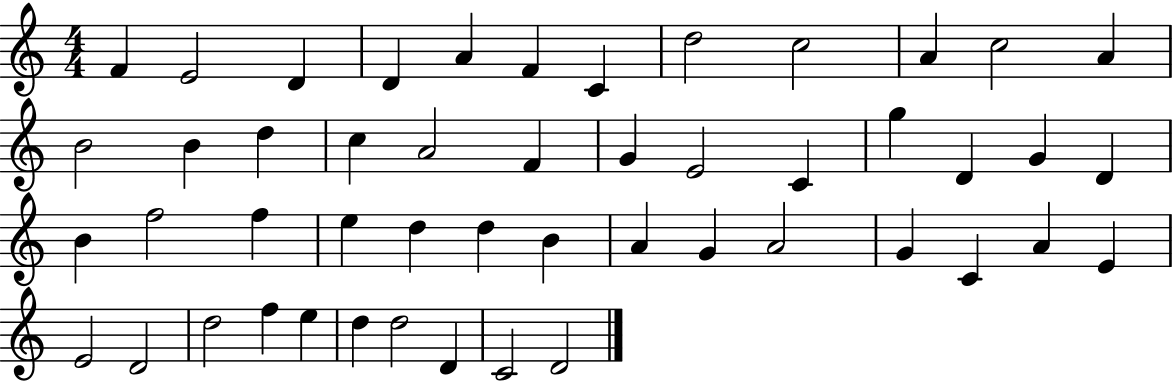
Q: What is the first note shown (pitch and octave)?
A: F4